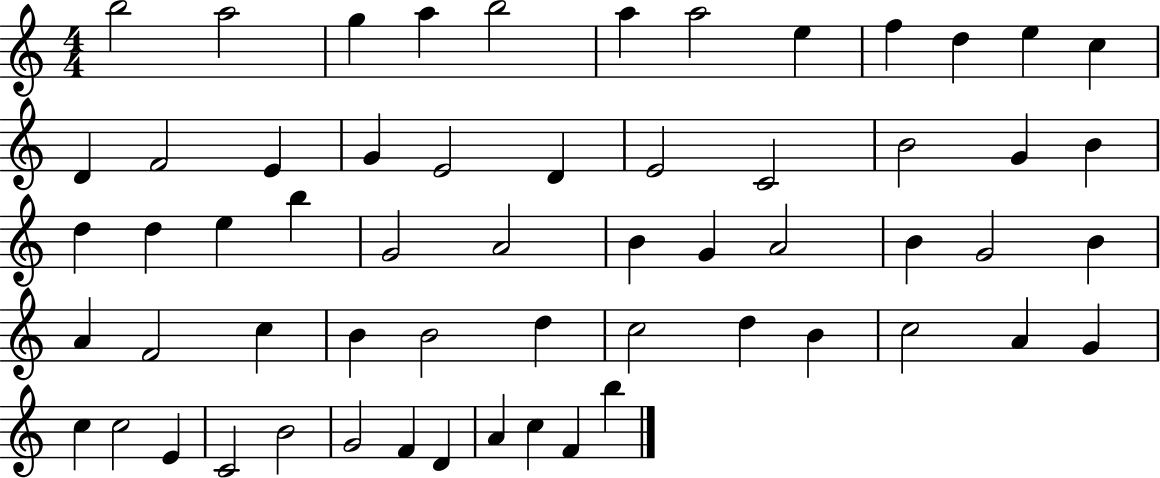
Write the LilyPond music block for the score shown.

{
  \clef treble
  \numericTimeSignature
  \time 4/4
  \key c \major
  b''2 a''2 | g''4 a''4 b''2 | a''4 a''2 e''4 | f''4 d''4 e''4 c''4 | \break d'4 f'2 e'4 | g'4 e'2 d'4 | e'2 c'2 | b'2 g'4 b'4 | \break d''4 d''4 e''4 b''4 | g'2 a'2 | b'4 g'4 a'2 | b'4 g'2 b'4 | \break a'4 f'2 c''4 | b'4 b'2 d''4 | c''2 d''4 b'4 | c''2 a'4 g'4 | \break c''4 c''2 e'4 | c'2 b'2 | g'2 f'4 d'4 | a'4 c''4 f'4 b''4 | \break \bar "|."
}